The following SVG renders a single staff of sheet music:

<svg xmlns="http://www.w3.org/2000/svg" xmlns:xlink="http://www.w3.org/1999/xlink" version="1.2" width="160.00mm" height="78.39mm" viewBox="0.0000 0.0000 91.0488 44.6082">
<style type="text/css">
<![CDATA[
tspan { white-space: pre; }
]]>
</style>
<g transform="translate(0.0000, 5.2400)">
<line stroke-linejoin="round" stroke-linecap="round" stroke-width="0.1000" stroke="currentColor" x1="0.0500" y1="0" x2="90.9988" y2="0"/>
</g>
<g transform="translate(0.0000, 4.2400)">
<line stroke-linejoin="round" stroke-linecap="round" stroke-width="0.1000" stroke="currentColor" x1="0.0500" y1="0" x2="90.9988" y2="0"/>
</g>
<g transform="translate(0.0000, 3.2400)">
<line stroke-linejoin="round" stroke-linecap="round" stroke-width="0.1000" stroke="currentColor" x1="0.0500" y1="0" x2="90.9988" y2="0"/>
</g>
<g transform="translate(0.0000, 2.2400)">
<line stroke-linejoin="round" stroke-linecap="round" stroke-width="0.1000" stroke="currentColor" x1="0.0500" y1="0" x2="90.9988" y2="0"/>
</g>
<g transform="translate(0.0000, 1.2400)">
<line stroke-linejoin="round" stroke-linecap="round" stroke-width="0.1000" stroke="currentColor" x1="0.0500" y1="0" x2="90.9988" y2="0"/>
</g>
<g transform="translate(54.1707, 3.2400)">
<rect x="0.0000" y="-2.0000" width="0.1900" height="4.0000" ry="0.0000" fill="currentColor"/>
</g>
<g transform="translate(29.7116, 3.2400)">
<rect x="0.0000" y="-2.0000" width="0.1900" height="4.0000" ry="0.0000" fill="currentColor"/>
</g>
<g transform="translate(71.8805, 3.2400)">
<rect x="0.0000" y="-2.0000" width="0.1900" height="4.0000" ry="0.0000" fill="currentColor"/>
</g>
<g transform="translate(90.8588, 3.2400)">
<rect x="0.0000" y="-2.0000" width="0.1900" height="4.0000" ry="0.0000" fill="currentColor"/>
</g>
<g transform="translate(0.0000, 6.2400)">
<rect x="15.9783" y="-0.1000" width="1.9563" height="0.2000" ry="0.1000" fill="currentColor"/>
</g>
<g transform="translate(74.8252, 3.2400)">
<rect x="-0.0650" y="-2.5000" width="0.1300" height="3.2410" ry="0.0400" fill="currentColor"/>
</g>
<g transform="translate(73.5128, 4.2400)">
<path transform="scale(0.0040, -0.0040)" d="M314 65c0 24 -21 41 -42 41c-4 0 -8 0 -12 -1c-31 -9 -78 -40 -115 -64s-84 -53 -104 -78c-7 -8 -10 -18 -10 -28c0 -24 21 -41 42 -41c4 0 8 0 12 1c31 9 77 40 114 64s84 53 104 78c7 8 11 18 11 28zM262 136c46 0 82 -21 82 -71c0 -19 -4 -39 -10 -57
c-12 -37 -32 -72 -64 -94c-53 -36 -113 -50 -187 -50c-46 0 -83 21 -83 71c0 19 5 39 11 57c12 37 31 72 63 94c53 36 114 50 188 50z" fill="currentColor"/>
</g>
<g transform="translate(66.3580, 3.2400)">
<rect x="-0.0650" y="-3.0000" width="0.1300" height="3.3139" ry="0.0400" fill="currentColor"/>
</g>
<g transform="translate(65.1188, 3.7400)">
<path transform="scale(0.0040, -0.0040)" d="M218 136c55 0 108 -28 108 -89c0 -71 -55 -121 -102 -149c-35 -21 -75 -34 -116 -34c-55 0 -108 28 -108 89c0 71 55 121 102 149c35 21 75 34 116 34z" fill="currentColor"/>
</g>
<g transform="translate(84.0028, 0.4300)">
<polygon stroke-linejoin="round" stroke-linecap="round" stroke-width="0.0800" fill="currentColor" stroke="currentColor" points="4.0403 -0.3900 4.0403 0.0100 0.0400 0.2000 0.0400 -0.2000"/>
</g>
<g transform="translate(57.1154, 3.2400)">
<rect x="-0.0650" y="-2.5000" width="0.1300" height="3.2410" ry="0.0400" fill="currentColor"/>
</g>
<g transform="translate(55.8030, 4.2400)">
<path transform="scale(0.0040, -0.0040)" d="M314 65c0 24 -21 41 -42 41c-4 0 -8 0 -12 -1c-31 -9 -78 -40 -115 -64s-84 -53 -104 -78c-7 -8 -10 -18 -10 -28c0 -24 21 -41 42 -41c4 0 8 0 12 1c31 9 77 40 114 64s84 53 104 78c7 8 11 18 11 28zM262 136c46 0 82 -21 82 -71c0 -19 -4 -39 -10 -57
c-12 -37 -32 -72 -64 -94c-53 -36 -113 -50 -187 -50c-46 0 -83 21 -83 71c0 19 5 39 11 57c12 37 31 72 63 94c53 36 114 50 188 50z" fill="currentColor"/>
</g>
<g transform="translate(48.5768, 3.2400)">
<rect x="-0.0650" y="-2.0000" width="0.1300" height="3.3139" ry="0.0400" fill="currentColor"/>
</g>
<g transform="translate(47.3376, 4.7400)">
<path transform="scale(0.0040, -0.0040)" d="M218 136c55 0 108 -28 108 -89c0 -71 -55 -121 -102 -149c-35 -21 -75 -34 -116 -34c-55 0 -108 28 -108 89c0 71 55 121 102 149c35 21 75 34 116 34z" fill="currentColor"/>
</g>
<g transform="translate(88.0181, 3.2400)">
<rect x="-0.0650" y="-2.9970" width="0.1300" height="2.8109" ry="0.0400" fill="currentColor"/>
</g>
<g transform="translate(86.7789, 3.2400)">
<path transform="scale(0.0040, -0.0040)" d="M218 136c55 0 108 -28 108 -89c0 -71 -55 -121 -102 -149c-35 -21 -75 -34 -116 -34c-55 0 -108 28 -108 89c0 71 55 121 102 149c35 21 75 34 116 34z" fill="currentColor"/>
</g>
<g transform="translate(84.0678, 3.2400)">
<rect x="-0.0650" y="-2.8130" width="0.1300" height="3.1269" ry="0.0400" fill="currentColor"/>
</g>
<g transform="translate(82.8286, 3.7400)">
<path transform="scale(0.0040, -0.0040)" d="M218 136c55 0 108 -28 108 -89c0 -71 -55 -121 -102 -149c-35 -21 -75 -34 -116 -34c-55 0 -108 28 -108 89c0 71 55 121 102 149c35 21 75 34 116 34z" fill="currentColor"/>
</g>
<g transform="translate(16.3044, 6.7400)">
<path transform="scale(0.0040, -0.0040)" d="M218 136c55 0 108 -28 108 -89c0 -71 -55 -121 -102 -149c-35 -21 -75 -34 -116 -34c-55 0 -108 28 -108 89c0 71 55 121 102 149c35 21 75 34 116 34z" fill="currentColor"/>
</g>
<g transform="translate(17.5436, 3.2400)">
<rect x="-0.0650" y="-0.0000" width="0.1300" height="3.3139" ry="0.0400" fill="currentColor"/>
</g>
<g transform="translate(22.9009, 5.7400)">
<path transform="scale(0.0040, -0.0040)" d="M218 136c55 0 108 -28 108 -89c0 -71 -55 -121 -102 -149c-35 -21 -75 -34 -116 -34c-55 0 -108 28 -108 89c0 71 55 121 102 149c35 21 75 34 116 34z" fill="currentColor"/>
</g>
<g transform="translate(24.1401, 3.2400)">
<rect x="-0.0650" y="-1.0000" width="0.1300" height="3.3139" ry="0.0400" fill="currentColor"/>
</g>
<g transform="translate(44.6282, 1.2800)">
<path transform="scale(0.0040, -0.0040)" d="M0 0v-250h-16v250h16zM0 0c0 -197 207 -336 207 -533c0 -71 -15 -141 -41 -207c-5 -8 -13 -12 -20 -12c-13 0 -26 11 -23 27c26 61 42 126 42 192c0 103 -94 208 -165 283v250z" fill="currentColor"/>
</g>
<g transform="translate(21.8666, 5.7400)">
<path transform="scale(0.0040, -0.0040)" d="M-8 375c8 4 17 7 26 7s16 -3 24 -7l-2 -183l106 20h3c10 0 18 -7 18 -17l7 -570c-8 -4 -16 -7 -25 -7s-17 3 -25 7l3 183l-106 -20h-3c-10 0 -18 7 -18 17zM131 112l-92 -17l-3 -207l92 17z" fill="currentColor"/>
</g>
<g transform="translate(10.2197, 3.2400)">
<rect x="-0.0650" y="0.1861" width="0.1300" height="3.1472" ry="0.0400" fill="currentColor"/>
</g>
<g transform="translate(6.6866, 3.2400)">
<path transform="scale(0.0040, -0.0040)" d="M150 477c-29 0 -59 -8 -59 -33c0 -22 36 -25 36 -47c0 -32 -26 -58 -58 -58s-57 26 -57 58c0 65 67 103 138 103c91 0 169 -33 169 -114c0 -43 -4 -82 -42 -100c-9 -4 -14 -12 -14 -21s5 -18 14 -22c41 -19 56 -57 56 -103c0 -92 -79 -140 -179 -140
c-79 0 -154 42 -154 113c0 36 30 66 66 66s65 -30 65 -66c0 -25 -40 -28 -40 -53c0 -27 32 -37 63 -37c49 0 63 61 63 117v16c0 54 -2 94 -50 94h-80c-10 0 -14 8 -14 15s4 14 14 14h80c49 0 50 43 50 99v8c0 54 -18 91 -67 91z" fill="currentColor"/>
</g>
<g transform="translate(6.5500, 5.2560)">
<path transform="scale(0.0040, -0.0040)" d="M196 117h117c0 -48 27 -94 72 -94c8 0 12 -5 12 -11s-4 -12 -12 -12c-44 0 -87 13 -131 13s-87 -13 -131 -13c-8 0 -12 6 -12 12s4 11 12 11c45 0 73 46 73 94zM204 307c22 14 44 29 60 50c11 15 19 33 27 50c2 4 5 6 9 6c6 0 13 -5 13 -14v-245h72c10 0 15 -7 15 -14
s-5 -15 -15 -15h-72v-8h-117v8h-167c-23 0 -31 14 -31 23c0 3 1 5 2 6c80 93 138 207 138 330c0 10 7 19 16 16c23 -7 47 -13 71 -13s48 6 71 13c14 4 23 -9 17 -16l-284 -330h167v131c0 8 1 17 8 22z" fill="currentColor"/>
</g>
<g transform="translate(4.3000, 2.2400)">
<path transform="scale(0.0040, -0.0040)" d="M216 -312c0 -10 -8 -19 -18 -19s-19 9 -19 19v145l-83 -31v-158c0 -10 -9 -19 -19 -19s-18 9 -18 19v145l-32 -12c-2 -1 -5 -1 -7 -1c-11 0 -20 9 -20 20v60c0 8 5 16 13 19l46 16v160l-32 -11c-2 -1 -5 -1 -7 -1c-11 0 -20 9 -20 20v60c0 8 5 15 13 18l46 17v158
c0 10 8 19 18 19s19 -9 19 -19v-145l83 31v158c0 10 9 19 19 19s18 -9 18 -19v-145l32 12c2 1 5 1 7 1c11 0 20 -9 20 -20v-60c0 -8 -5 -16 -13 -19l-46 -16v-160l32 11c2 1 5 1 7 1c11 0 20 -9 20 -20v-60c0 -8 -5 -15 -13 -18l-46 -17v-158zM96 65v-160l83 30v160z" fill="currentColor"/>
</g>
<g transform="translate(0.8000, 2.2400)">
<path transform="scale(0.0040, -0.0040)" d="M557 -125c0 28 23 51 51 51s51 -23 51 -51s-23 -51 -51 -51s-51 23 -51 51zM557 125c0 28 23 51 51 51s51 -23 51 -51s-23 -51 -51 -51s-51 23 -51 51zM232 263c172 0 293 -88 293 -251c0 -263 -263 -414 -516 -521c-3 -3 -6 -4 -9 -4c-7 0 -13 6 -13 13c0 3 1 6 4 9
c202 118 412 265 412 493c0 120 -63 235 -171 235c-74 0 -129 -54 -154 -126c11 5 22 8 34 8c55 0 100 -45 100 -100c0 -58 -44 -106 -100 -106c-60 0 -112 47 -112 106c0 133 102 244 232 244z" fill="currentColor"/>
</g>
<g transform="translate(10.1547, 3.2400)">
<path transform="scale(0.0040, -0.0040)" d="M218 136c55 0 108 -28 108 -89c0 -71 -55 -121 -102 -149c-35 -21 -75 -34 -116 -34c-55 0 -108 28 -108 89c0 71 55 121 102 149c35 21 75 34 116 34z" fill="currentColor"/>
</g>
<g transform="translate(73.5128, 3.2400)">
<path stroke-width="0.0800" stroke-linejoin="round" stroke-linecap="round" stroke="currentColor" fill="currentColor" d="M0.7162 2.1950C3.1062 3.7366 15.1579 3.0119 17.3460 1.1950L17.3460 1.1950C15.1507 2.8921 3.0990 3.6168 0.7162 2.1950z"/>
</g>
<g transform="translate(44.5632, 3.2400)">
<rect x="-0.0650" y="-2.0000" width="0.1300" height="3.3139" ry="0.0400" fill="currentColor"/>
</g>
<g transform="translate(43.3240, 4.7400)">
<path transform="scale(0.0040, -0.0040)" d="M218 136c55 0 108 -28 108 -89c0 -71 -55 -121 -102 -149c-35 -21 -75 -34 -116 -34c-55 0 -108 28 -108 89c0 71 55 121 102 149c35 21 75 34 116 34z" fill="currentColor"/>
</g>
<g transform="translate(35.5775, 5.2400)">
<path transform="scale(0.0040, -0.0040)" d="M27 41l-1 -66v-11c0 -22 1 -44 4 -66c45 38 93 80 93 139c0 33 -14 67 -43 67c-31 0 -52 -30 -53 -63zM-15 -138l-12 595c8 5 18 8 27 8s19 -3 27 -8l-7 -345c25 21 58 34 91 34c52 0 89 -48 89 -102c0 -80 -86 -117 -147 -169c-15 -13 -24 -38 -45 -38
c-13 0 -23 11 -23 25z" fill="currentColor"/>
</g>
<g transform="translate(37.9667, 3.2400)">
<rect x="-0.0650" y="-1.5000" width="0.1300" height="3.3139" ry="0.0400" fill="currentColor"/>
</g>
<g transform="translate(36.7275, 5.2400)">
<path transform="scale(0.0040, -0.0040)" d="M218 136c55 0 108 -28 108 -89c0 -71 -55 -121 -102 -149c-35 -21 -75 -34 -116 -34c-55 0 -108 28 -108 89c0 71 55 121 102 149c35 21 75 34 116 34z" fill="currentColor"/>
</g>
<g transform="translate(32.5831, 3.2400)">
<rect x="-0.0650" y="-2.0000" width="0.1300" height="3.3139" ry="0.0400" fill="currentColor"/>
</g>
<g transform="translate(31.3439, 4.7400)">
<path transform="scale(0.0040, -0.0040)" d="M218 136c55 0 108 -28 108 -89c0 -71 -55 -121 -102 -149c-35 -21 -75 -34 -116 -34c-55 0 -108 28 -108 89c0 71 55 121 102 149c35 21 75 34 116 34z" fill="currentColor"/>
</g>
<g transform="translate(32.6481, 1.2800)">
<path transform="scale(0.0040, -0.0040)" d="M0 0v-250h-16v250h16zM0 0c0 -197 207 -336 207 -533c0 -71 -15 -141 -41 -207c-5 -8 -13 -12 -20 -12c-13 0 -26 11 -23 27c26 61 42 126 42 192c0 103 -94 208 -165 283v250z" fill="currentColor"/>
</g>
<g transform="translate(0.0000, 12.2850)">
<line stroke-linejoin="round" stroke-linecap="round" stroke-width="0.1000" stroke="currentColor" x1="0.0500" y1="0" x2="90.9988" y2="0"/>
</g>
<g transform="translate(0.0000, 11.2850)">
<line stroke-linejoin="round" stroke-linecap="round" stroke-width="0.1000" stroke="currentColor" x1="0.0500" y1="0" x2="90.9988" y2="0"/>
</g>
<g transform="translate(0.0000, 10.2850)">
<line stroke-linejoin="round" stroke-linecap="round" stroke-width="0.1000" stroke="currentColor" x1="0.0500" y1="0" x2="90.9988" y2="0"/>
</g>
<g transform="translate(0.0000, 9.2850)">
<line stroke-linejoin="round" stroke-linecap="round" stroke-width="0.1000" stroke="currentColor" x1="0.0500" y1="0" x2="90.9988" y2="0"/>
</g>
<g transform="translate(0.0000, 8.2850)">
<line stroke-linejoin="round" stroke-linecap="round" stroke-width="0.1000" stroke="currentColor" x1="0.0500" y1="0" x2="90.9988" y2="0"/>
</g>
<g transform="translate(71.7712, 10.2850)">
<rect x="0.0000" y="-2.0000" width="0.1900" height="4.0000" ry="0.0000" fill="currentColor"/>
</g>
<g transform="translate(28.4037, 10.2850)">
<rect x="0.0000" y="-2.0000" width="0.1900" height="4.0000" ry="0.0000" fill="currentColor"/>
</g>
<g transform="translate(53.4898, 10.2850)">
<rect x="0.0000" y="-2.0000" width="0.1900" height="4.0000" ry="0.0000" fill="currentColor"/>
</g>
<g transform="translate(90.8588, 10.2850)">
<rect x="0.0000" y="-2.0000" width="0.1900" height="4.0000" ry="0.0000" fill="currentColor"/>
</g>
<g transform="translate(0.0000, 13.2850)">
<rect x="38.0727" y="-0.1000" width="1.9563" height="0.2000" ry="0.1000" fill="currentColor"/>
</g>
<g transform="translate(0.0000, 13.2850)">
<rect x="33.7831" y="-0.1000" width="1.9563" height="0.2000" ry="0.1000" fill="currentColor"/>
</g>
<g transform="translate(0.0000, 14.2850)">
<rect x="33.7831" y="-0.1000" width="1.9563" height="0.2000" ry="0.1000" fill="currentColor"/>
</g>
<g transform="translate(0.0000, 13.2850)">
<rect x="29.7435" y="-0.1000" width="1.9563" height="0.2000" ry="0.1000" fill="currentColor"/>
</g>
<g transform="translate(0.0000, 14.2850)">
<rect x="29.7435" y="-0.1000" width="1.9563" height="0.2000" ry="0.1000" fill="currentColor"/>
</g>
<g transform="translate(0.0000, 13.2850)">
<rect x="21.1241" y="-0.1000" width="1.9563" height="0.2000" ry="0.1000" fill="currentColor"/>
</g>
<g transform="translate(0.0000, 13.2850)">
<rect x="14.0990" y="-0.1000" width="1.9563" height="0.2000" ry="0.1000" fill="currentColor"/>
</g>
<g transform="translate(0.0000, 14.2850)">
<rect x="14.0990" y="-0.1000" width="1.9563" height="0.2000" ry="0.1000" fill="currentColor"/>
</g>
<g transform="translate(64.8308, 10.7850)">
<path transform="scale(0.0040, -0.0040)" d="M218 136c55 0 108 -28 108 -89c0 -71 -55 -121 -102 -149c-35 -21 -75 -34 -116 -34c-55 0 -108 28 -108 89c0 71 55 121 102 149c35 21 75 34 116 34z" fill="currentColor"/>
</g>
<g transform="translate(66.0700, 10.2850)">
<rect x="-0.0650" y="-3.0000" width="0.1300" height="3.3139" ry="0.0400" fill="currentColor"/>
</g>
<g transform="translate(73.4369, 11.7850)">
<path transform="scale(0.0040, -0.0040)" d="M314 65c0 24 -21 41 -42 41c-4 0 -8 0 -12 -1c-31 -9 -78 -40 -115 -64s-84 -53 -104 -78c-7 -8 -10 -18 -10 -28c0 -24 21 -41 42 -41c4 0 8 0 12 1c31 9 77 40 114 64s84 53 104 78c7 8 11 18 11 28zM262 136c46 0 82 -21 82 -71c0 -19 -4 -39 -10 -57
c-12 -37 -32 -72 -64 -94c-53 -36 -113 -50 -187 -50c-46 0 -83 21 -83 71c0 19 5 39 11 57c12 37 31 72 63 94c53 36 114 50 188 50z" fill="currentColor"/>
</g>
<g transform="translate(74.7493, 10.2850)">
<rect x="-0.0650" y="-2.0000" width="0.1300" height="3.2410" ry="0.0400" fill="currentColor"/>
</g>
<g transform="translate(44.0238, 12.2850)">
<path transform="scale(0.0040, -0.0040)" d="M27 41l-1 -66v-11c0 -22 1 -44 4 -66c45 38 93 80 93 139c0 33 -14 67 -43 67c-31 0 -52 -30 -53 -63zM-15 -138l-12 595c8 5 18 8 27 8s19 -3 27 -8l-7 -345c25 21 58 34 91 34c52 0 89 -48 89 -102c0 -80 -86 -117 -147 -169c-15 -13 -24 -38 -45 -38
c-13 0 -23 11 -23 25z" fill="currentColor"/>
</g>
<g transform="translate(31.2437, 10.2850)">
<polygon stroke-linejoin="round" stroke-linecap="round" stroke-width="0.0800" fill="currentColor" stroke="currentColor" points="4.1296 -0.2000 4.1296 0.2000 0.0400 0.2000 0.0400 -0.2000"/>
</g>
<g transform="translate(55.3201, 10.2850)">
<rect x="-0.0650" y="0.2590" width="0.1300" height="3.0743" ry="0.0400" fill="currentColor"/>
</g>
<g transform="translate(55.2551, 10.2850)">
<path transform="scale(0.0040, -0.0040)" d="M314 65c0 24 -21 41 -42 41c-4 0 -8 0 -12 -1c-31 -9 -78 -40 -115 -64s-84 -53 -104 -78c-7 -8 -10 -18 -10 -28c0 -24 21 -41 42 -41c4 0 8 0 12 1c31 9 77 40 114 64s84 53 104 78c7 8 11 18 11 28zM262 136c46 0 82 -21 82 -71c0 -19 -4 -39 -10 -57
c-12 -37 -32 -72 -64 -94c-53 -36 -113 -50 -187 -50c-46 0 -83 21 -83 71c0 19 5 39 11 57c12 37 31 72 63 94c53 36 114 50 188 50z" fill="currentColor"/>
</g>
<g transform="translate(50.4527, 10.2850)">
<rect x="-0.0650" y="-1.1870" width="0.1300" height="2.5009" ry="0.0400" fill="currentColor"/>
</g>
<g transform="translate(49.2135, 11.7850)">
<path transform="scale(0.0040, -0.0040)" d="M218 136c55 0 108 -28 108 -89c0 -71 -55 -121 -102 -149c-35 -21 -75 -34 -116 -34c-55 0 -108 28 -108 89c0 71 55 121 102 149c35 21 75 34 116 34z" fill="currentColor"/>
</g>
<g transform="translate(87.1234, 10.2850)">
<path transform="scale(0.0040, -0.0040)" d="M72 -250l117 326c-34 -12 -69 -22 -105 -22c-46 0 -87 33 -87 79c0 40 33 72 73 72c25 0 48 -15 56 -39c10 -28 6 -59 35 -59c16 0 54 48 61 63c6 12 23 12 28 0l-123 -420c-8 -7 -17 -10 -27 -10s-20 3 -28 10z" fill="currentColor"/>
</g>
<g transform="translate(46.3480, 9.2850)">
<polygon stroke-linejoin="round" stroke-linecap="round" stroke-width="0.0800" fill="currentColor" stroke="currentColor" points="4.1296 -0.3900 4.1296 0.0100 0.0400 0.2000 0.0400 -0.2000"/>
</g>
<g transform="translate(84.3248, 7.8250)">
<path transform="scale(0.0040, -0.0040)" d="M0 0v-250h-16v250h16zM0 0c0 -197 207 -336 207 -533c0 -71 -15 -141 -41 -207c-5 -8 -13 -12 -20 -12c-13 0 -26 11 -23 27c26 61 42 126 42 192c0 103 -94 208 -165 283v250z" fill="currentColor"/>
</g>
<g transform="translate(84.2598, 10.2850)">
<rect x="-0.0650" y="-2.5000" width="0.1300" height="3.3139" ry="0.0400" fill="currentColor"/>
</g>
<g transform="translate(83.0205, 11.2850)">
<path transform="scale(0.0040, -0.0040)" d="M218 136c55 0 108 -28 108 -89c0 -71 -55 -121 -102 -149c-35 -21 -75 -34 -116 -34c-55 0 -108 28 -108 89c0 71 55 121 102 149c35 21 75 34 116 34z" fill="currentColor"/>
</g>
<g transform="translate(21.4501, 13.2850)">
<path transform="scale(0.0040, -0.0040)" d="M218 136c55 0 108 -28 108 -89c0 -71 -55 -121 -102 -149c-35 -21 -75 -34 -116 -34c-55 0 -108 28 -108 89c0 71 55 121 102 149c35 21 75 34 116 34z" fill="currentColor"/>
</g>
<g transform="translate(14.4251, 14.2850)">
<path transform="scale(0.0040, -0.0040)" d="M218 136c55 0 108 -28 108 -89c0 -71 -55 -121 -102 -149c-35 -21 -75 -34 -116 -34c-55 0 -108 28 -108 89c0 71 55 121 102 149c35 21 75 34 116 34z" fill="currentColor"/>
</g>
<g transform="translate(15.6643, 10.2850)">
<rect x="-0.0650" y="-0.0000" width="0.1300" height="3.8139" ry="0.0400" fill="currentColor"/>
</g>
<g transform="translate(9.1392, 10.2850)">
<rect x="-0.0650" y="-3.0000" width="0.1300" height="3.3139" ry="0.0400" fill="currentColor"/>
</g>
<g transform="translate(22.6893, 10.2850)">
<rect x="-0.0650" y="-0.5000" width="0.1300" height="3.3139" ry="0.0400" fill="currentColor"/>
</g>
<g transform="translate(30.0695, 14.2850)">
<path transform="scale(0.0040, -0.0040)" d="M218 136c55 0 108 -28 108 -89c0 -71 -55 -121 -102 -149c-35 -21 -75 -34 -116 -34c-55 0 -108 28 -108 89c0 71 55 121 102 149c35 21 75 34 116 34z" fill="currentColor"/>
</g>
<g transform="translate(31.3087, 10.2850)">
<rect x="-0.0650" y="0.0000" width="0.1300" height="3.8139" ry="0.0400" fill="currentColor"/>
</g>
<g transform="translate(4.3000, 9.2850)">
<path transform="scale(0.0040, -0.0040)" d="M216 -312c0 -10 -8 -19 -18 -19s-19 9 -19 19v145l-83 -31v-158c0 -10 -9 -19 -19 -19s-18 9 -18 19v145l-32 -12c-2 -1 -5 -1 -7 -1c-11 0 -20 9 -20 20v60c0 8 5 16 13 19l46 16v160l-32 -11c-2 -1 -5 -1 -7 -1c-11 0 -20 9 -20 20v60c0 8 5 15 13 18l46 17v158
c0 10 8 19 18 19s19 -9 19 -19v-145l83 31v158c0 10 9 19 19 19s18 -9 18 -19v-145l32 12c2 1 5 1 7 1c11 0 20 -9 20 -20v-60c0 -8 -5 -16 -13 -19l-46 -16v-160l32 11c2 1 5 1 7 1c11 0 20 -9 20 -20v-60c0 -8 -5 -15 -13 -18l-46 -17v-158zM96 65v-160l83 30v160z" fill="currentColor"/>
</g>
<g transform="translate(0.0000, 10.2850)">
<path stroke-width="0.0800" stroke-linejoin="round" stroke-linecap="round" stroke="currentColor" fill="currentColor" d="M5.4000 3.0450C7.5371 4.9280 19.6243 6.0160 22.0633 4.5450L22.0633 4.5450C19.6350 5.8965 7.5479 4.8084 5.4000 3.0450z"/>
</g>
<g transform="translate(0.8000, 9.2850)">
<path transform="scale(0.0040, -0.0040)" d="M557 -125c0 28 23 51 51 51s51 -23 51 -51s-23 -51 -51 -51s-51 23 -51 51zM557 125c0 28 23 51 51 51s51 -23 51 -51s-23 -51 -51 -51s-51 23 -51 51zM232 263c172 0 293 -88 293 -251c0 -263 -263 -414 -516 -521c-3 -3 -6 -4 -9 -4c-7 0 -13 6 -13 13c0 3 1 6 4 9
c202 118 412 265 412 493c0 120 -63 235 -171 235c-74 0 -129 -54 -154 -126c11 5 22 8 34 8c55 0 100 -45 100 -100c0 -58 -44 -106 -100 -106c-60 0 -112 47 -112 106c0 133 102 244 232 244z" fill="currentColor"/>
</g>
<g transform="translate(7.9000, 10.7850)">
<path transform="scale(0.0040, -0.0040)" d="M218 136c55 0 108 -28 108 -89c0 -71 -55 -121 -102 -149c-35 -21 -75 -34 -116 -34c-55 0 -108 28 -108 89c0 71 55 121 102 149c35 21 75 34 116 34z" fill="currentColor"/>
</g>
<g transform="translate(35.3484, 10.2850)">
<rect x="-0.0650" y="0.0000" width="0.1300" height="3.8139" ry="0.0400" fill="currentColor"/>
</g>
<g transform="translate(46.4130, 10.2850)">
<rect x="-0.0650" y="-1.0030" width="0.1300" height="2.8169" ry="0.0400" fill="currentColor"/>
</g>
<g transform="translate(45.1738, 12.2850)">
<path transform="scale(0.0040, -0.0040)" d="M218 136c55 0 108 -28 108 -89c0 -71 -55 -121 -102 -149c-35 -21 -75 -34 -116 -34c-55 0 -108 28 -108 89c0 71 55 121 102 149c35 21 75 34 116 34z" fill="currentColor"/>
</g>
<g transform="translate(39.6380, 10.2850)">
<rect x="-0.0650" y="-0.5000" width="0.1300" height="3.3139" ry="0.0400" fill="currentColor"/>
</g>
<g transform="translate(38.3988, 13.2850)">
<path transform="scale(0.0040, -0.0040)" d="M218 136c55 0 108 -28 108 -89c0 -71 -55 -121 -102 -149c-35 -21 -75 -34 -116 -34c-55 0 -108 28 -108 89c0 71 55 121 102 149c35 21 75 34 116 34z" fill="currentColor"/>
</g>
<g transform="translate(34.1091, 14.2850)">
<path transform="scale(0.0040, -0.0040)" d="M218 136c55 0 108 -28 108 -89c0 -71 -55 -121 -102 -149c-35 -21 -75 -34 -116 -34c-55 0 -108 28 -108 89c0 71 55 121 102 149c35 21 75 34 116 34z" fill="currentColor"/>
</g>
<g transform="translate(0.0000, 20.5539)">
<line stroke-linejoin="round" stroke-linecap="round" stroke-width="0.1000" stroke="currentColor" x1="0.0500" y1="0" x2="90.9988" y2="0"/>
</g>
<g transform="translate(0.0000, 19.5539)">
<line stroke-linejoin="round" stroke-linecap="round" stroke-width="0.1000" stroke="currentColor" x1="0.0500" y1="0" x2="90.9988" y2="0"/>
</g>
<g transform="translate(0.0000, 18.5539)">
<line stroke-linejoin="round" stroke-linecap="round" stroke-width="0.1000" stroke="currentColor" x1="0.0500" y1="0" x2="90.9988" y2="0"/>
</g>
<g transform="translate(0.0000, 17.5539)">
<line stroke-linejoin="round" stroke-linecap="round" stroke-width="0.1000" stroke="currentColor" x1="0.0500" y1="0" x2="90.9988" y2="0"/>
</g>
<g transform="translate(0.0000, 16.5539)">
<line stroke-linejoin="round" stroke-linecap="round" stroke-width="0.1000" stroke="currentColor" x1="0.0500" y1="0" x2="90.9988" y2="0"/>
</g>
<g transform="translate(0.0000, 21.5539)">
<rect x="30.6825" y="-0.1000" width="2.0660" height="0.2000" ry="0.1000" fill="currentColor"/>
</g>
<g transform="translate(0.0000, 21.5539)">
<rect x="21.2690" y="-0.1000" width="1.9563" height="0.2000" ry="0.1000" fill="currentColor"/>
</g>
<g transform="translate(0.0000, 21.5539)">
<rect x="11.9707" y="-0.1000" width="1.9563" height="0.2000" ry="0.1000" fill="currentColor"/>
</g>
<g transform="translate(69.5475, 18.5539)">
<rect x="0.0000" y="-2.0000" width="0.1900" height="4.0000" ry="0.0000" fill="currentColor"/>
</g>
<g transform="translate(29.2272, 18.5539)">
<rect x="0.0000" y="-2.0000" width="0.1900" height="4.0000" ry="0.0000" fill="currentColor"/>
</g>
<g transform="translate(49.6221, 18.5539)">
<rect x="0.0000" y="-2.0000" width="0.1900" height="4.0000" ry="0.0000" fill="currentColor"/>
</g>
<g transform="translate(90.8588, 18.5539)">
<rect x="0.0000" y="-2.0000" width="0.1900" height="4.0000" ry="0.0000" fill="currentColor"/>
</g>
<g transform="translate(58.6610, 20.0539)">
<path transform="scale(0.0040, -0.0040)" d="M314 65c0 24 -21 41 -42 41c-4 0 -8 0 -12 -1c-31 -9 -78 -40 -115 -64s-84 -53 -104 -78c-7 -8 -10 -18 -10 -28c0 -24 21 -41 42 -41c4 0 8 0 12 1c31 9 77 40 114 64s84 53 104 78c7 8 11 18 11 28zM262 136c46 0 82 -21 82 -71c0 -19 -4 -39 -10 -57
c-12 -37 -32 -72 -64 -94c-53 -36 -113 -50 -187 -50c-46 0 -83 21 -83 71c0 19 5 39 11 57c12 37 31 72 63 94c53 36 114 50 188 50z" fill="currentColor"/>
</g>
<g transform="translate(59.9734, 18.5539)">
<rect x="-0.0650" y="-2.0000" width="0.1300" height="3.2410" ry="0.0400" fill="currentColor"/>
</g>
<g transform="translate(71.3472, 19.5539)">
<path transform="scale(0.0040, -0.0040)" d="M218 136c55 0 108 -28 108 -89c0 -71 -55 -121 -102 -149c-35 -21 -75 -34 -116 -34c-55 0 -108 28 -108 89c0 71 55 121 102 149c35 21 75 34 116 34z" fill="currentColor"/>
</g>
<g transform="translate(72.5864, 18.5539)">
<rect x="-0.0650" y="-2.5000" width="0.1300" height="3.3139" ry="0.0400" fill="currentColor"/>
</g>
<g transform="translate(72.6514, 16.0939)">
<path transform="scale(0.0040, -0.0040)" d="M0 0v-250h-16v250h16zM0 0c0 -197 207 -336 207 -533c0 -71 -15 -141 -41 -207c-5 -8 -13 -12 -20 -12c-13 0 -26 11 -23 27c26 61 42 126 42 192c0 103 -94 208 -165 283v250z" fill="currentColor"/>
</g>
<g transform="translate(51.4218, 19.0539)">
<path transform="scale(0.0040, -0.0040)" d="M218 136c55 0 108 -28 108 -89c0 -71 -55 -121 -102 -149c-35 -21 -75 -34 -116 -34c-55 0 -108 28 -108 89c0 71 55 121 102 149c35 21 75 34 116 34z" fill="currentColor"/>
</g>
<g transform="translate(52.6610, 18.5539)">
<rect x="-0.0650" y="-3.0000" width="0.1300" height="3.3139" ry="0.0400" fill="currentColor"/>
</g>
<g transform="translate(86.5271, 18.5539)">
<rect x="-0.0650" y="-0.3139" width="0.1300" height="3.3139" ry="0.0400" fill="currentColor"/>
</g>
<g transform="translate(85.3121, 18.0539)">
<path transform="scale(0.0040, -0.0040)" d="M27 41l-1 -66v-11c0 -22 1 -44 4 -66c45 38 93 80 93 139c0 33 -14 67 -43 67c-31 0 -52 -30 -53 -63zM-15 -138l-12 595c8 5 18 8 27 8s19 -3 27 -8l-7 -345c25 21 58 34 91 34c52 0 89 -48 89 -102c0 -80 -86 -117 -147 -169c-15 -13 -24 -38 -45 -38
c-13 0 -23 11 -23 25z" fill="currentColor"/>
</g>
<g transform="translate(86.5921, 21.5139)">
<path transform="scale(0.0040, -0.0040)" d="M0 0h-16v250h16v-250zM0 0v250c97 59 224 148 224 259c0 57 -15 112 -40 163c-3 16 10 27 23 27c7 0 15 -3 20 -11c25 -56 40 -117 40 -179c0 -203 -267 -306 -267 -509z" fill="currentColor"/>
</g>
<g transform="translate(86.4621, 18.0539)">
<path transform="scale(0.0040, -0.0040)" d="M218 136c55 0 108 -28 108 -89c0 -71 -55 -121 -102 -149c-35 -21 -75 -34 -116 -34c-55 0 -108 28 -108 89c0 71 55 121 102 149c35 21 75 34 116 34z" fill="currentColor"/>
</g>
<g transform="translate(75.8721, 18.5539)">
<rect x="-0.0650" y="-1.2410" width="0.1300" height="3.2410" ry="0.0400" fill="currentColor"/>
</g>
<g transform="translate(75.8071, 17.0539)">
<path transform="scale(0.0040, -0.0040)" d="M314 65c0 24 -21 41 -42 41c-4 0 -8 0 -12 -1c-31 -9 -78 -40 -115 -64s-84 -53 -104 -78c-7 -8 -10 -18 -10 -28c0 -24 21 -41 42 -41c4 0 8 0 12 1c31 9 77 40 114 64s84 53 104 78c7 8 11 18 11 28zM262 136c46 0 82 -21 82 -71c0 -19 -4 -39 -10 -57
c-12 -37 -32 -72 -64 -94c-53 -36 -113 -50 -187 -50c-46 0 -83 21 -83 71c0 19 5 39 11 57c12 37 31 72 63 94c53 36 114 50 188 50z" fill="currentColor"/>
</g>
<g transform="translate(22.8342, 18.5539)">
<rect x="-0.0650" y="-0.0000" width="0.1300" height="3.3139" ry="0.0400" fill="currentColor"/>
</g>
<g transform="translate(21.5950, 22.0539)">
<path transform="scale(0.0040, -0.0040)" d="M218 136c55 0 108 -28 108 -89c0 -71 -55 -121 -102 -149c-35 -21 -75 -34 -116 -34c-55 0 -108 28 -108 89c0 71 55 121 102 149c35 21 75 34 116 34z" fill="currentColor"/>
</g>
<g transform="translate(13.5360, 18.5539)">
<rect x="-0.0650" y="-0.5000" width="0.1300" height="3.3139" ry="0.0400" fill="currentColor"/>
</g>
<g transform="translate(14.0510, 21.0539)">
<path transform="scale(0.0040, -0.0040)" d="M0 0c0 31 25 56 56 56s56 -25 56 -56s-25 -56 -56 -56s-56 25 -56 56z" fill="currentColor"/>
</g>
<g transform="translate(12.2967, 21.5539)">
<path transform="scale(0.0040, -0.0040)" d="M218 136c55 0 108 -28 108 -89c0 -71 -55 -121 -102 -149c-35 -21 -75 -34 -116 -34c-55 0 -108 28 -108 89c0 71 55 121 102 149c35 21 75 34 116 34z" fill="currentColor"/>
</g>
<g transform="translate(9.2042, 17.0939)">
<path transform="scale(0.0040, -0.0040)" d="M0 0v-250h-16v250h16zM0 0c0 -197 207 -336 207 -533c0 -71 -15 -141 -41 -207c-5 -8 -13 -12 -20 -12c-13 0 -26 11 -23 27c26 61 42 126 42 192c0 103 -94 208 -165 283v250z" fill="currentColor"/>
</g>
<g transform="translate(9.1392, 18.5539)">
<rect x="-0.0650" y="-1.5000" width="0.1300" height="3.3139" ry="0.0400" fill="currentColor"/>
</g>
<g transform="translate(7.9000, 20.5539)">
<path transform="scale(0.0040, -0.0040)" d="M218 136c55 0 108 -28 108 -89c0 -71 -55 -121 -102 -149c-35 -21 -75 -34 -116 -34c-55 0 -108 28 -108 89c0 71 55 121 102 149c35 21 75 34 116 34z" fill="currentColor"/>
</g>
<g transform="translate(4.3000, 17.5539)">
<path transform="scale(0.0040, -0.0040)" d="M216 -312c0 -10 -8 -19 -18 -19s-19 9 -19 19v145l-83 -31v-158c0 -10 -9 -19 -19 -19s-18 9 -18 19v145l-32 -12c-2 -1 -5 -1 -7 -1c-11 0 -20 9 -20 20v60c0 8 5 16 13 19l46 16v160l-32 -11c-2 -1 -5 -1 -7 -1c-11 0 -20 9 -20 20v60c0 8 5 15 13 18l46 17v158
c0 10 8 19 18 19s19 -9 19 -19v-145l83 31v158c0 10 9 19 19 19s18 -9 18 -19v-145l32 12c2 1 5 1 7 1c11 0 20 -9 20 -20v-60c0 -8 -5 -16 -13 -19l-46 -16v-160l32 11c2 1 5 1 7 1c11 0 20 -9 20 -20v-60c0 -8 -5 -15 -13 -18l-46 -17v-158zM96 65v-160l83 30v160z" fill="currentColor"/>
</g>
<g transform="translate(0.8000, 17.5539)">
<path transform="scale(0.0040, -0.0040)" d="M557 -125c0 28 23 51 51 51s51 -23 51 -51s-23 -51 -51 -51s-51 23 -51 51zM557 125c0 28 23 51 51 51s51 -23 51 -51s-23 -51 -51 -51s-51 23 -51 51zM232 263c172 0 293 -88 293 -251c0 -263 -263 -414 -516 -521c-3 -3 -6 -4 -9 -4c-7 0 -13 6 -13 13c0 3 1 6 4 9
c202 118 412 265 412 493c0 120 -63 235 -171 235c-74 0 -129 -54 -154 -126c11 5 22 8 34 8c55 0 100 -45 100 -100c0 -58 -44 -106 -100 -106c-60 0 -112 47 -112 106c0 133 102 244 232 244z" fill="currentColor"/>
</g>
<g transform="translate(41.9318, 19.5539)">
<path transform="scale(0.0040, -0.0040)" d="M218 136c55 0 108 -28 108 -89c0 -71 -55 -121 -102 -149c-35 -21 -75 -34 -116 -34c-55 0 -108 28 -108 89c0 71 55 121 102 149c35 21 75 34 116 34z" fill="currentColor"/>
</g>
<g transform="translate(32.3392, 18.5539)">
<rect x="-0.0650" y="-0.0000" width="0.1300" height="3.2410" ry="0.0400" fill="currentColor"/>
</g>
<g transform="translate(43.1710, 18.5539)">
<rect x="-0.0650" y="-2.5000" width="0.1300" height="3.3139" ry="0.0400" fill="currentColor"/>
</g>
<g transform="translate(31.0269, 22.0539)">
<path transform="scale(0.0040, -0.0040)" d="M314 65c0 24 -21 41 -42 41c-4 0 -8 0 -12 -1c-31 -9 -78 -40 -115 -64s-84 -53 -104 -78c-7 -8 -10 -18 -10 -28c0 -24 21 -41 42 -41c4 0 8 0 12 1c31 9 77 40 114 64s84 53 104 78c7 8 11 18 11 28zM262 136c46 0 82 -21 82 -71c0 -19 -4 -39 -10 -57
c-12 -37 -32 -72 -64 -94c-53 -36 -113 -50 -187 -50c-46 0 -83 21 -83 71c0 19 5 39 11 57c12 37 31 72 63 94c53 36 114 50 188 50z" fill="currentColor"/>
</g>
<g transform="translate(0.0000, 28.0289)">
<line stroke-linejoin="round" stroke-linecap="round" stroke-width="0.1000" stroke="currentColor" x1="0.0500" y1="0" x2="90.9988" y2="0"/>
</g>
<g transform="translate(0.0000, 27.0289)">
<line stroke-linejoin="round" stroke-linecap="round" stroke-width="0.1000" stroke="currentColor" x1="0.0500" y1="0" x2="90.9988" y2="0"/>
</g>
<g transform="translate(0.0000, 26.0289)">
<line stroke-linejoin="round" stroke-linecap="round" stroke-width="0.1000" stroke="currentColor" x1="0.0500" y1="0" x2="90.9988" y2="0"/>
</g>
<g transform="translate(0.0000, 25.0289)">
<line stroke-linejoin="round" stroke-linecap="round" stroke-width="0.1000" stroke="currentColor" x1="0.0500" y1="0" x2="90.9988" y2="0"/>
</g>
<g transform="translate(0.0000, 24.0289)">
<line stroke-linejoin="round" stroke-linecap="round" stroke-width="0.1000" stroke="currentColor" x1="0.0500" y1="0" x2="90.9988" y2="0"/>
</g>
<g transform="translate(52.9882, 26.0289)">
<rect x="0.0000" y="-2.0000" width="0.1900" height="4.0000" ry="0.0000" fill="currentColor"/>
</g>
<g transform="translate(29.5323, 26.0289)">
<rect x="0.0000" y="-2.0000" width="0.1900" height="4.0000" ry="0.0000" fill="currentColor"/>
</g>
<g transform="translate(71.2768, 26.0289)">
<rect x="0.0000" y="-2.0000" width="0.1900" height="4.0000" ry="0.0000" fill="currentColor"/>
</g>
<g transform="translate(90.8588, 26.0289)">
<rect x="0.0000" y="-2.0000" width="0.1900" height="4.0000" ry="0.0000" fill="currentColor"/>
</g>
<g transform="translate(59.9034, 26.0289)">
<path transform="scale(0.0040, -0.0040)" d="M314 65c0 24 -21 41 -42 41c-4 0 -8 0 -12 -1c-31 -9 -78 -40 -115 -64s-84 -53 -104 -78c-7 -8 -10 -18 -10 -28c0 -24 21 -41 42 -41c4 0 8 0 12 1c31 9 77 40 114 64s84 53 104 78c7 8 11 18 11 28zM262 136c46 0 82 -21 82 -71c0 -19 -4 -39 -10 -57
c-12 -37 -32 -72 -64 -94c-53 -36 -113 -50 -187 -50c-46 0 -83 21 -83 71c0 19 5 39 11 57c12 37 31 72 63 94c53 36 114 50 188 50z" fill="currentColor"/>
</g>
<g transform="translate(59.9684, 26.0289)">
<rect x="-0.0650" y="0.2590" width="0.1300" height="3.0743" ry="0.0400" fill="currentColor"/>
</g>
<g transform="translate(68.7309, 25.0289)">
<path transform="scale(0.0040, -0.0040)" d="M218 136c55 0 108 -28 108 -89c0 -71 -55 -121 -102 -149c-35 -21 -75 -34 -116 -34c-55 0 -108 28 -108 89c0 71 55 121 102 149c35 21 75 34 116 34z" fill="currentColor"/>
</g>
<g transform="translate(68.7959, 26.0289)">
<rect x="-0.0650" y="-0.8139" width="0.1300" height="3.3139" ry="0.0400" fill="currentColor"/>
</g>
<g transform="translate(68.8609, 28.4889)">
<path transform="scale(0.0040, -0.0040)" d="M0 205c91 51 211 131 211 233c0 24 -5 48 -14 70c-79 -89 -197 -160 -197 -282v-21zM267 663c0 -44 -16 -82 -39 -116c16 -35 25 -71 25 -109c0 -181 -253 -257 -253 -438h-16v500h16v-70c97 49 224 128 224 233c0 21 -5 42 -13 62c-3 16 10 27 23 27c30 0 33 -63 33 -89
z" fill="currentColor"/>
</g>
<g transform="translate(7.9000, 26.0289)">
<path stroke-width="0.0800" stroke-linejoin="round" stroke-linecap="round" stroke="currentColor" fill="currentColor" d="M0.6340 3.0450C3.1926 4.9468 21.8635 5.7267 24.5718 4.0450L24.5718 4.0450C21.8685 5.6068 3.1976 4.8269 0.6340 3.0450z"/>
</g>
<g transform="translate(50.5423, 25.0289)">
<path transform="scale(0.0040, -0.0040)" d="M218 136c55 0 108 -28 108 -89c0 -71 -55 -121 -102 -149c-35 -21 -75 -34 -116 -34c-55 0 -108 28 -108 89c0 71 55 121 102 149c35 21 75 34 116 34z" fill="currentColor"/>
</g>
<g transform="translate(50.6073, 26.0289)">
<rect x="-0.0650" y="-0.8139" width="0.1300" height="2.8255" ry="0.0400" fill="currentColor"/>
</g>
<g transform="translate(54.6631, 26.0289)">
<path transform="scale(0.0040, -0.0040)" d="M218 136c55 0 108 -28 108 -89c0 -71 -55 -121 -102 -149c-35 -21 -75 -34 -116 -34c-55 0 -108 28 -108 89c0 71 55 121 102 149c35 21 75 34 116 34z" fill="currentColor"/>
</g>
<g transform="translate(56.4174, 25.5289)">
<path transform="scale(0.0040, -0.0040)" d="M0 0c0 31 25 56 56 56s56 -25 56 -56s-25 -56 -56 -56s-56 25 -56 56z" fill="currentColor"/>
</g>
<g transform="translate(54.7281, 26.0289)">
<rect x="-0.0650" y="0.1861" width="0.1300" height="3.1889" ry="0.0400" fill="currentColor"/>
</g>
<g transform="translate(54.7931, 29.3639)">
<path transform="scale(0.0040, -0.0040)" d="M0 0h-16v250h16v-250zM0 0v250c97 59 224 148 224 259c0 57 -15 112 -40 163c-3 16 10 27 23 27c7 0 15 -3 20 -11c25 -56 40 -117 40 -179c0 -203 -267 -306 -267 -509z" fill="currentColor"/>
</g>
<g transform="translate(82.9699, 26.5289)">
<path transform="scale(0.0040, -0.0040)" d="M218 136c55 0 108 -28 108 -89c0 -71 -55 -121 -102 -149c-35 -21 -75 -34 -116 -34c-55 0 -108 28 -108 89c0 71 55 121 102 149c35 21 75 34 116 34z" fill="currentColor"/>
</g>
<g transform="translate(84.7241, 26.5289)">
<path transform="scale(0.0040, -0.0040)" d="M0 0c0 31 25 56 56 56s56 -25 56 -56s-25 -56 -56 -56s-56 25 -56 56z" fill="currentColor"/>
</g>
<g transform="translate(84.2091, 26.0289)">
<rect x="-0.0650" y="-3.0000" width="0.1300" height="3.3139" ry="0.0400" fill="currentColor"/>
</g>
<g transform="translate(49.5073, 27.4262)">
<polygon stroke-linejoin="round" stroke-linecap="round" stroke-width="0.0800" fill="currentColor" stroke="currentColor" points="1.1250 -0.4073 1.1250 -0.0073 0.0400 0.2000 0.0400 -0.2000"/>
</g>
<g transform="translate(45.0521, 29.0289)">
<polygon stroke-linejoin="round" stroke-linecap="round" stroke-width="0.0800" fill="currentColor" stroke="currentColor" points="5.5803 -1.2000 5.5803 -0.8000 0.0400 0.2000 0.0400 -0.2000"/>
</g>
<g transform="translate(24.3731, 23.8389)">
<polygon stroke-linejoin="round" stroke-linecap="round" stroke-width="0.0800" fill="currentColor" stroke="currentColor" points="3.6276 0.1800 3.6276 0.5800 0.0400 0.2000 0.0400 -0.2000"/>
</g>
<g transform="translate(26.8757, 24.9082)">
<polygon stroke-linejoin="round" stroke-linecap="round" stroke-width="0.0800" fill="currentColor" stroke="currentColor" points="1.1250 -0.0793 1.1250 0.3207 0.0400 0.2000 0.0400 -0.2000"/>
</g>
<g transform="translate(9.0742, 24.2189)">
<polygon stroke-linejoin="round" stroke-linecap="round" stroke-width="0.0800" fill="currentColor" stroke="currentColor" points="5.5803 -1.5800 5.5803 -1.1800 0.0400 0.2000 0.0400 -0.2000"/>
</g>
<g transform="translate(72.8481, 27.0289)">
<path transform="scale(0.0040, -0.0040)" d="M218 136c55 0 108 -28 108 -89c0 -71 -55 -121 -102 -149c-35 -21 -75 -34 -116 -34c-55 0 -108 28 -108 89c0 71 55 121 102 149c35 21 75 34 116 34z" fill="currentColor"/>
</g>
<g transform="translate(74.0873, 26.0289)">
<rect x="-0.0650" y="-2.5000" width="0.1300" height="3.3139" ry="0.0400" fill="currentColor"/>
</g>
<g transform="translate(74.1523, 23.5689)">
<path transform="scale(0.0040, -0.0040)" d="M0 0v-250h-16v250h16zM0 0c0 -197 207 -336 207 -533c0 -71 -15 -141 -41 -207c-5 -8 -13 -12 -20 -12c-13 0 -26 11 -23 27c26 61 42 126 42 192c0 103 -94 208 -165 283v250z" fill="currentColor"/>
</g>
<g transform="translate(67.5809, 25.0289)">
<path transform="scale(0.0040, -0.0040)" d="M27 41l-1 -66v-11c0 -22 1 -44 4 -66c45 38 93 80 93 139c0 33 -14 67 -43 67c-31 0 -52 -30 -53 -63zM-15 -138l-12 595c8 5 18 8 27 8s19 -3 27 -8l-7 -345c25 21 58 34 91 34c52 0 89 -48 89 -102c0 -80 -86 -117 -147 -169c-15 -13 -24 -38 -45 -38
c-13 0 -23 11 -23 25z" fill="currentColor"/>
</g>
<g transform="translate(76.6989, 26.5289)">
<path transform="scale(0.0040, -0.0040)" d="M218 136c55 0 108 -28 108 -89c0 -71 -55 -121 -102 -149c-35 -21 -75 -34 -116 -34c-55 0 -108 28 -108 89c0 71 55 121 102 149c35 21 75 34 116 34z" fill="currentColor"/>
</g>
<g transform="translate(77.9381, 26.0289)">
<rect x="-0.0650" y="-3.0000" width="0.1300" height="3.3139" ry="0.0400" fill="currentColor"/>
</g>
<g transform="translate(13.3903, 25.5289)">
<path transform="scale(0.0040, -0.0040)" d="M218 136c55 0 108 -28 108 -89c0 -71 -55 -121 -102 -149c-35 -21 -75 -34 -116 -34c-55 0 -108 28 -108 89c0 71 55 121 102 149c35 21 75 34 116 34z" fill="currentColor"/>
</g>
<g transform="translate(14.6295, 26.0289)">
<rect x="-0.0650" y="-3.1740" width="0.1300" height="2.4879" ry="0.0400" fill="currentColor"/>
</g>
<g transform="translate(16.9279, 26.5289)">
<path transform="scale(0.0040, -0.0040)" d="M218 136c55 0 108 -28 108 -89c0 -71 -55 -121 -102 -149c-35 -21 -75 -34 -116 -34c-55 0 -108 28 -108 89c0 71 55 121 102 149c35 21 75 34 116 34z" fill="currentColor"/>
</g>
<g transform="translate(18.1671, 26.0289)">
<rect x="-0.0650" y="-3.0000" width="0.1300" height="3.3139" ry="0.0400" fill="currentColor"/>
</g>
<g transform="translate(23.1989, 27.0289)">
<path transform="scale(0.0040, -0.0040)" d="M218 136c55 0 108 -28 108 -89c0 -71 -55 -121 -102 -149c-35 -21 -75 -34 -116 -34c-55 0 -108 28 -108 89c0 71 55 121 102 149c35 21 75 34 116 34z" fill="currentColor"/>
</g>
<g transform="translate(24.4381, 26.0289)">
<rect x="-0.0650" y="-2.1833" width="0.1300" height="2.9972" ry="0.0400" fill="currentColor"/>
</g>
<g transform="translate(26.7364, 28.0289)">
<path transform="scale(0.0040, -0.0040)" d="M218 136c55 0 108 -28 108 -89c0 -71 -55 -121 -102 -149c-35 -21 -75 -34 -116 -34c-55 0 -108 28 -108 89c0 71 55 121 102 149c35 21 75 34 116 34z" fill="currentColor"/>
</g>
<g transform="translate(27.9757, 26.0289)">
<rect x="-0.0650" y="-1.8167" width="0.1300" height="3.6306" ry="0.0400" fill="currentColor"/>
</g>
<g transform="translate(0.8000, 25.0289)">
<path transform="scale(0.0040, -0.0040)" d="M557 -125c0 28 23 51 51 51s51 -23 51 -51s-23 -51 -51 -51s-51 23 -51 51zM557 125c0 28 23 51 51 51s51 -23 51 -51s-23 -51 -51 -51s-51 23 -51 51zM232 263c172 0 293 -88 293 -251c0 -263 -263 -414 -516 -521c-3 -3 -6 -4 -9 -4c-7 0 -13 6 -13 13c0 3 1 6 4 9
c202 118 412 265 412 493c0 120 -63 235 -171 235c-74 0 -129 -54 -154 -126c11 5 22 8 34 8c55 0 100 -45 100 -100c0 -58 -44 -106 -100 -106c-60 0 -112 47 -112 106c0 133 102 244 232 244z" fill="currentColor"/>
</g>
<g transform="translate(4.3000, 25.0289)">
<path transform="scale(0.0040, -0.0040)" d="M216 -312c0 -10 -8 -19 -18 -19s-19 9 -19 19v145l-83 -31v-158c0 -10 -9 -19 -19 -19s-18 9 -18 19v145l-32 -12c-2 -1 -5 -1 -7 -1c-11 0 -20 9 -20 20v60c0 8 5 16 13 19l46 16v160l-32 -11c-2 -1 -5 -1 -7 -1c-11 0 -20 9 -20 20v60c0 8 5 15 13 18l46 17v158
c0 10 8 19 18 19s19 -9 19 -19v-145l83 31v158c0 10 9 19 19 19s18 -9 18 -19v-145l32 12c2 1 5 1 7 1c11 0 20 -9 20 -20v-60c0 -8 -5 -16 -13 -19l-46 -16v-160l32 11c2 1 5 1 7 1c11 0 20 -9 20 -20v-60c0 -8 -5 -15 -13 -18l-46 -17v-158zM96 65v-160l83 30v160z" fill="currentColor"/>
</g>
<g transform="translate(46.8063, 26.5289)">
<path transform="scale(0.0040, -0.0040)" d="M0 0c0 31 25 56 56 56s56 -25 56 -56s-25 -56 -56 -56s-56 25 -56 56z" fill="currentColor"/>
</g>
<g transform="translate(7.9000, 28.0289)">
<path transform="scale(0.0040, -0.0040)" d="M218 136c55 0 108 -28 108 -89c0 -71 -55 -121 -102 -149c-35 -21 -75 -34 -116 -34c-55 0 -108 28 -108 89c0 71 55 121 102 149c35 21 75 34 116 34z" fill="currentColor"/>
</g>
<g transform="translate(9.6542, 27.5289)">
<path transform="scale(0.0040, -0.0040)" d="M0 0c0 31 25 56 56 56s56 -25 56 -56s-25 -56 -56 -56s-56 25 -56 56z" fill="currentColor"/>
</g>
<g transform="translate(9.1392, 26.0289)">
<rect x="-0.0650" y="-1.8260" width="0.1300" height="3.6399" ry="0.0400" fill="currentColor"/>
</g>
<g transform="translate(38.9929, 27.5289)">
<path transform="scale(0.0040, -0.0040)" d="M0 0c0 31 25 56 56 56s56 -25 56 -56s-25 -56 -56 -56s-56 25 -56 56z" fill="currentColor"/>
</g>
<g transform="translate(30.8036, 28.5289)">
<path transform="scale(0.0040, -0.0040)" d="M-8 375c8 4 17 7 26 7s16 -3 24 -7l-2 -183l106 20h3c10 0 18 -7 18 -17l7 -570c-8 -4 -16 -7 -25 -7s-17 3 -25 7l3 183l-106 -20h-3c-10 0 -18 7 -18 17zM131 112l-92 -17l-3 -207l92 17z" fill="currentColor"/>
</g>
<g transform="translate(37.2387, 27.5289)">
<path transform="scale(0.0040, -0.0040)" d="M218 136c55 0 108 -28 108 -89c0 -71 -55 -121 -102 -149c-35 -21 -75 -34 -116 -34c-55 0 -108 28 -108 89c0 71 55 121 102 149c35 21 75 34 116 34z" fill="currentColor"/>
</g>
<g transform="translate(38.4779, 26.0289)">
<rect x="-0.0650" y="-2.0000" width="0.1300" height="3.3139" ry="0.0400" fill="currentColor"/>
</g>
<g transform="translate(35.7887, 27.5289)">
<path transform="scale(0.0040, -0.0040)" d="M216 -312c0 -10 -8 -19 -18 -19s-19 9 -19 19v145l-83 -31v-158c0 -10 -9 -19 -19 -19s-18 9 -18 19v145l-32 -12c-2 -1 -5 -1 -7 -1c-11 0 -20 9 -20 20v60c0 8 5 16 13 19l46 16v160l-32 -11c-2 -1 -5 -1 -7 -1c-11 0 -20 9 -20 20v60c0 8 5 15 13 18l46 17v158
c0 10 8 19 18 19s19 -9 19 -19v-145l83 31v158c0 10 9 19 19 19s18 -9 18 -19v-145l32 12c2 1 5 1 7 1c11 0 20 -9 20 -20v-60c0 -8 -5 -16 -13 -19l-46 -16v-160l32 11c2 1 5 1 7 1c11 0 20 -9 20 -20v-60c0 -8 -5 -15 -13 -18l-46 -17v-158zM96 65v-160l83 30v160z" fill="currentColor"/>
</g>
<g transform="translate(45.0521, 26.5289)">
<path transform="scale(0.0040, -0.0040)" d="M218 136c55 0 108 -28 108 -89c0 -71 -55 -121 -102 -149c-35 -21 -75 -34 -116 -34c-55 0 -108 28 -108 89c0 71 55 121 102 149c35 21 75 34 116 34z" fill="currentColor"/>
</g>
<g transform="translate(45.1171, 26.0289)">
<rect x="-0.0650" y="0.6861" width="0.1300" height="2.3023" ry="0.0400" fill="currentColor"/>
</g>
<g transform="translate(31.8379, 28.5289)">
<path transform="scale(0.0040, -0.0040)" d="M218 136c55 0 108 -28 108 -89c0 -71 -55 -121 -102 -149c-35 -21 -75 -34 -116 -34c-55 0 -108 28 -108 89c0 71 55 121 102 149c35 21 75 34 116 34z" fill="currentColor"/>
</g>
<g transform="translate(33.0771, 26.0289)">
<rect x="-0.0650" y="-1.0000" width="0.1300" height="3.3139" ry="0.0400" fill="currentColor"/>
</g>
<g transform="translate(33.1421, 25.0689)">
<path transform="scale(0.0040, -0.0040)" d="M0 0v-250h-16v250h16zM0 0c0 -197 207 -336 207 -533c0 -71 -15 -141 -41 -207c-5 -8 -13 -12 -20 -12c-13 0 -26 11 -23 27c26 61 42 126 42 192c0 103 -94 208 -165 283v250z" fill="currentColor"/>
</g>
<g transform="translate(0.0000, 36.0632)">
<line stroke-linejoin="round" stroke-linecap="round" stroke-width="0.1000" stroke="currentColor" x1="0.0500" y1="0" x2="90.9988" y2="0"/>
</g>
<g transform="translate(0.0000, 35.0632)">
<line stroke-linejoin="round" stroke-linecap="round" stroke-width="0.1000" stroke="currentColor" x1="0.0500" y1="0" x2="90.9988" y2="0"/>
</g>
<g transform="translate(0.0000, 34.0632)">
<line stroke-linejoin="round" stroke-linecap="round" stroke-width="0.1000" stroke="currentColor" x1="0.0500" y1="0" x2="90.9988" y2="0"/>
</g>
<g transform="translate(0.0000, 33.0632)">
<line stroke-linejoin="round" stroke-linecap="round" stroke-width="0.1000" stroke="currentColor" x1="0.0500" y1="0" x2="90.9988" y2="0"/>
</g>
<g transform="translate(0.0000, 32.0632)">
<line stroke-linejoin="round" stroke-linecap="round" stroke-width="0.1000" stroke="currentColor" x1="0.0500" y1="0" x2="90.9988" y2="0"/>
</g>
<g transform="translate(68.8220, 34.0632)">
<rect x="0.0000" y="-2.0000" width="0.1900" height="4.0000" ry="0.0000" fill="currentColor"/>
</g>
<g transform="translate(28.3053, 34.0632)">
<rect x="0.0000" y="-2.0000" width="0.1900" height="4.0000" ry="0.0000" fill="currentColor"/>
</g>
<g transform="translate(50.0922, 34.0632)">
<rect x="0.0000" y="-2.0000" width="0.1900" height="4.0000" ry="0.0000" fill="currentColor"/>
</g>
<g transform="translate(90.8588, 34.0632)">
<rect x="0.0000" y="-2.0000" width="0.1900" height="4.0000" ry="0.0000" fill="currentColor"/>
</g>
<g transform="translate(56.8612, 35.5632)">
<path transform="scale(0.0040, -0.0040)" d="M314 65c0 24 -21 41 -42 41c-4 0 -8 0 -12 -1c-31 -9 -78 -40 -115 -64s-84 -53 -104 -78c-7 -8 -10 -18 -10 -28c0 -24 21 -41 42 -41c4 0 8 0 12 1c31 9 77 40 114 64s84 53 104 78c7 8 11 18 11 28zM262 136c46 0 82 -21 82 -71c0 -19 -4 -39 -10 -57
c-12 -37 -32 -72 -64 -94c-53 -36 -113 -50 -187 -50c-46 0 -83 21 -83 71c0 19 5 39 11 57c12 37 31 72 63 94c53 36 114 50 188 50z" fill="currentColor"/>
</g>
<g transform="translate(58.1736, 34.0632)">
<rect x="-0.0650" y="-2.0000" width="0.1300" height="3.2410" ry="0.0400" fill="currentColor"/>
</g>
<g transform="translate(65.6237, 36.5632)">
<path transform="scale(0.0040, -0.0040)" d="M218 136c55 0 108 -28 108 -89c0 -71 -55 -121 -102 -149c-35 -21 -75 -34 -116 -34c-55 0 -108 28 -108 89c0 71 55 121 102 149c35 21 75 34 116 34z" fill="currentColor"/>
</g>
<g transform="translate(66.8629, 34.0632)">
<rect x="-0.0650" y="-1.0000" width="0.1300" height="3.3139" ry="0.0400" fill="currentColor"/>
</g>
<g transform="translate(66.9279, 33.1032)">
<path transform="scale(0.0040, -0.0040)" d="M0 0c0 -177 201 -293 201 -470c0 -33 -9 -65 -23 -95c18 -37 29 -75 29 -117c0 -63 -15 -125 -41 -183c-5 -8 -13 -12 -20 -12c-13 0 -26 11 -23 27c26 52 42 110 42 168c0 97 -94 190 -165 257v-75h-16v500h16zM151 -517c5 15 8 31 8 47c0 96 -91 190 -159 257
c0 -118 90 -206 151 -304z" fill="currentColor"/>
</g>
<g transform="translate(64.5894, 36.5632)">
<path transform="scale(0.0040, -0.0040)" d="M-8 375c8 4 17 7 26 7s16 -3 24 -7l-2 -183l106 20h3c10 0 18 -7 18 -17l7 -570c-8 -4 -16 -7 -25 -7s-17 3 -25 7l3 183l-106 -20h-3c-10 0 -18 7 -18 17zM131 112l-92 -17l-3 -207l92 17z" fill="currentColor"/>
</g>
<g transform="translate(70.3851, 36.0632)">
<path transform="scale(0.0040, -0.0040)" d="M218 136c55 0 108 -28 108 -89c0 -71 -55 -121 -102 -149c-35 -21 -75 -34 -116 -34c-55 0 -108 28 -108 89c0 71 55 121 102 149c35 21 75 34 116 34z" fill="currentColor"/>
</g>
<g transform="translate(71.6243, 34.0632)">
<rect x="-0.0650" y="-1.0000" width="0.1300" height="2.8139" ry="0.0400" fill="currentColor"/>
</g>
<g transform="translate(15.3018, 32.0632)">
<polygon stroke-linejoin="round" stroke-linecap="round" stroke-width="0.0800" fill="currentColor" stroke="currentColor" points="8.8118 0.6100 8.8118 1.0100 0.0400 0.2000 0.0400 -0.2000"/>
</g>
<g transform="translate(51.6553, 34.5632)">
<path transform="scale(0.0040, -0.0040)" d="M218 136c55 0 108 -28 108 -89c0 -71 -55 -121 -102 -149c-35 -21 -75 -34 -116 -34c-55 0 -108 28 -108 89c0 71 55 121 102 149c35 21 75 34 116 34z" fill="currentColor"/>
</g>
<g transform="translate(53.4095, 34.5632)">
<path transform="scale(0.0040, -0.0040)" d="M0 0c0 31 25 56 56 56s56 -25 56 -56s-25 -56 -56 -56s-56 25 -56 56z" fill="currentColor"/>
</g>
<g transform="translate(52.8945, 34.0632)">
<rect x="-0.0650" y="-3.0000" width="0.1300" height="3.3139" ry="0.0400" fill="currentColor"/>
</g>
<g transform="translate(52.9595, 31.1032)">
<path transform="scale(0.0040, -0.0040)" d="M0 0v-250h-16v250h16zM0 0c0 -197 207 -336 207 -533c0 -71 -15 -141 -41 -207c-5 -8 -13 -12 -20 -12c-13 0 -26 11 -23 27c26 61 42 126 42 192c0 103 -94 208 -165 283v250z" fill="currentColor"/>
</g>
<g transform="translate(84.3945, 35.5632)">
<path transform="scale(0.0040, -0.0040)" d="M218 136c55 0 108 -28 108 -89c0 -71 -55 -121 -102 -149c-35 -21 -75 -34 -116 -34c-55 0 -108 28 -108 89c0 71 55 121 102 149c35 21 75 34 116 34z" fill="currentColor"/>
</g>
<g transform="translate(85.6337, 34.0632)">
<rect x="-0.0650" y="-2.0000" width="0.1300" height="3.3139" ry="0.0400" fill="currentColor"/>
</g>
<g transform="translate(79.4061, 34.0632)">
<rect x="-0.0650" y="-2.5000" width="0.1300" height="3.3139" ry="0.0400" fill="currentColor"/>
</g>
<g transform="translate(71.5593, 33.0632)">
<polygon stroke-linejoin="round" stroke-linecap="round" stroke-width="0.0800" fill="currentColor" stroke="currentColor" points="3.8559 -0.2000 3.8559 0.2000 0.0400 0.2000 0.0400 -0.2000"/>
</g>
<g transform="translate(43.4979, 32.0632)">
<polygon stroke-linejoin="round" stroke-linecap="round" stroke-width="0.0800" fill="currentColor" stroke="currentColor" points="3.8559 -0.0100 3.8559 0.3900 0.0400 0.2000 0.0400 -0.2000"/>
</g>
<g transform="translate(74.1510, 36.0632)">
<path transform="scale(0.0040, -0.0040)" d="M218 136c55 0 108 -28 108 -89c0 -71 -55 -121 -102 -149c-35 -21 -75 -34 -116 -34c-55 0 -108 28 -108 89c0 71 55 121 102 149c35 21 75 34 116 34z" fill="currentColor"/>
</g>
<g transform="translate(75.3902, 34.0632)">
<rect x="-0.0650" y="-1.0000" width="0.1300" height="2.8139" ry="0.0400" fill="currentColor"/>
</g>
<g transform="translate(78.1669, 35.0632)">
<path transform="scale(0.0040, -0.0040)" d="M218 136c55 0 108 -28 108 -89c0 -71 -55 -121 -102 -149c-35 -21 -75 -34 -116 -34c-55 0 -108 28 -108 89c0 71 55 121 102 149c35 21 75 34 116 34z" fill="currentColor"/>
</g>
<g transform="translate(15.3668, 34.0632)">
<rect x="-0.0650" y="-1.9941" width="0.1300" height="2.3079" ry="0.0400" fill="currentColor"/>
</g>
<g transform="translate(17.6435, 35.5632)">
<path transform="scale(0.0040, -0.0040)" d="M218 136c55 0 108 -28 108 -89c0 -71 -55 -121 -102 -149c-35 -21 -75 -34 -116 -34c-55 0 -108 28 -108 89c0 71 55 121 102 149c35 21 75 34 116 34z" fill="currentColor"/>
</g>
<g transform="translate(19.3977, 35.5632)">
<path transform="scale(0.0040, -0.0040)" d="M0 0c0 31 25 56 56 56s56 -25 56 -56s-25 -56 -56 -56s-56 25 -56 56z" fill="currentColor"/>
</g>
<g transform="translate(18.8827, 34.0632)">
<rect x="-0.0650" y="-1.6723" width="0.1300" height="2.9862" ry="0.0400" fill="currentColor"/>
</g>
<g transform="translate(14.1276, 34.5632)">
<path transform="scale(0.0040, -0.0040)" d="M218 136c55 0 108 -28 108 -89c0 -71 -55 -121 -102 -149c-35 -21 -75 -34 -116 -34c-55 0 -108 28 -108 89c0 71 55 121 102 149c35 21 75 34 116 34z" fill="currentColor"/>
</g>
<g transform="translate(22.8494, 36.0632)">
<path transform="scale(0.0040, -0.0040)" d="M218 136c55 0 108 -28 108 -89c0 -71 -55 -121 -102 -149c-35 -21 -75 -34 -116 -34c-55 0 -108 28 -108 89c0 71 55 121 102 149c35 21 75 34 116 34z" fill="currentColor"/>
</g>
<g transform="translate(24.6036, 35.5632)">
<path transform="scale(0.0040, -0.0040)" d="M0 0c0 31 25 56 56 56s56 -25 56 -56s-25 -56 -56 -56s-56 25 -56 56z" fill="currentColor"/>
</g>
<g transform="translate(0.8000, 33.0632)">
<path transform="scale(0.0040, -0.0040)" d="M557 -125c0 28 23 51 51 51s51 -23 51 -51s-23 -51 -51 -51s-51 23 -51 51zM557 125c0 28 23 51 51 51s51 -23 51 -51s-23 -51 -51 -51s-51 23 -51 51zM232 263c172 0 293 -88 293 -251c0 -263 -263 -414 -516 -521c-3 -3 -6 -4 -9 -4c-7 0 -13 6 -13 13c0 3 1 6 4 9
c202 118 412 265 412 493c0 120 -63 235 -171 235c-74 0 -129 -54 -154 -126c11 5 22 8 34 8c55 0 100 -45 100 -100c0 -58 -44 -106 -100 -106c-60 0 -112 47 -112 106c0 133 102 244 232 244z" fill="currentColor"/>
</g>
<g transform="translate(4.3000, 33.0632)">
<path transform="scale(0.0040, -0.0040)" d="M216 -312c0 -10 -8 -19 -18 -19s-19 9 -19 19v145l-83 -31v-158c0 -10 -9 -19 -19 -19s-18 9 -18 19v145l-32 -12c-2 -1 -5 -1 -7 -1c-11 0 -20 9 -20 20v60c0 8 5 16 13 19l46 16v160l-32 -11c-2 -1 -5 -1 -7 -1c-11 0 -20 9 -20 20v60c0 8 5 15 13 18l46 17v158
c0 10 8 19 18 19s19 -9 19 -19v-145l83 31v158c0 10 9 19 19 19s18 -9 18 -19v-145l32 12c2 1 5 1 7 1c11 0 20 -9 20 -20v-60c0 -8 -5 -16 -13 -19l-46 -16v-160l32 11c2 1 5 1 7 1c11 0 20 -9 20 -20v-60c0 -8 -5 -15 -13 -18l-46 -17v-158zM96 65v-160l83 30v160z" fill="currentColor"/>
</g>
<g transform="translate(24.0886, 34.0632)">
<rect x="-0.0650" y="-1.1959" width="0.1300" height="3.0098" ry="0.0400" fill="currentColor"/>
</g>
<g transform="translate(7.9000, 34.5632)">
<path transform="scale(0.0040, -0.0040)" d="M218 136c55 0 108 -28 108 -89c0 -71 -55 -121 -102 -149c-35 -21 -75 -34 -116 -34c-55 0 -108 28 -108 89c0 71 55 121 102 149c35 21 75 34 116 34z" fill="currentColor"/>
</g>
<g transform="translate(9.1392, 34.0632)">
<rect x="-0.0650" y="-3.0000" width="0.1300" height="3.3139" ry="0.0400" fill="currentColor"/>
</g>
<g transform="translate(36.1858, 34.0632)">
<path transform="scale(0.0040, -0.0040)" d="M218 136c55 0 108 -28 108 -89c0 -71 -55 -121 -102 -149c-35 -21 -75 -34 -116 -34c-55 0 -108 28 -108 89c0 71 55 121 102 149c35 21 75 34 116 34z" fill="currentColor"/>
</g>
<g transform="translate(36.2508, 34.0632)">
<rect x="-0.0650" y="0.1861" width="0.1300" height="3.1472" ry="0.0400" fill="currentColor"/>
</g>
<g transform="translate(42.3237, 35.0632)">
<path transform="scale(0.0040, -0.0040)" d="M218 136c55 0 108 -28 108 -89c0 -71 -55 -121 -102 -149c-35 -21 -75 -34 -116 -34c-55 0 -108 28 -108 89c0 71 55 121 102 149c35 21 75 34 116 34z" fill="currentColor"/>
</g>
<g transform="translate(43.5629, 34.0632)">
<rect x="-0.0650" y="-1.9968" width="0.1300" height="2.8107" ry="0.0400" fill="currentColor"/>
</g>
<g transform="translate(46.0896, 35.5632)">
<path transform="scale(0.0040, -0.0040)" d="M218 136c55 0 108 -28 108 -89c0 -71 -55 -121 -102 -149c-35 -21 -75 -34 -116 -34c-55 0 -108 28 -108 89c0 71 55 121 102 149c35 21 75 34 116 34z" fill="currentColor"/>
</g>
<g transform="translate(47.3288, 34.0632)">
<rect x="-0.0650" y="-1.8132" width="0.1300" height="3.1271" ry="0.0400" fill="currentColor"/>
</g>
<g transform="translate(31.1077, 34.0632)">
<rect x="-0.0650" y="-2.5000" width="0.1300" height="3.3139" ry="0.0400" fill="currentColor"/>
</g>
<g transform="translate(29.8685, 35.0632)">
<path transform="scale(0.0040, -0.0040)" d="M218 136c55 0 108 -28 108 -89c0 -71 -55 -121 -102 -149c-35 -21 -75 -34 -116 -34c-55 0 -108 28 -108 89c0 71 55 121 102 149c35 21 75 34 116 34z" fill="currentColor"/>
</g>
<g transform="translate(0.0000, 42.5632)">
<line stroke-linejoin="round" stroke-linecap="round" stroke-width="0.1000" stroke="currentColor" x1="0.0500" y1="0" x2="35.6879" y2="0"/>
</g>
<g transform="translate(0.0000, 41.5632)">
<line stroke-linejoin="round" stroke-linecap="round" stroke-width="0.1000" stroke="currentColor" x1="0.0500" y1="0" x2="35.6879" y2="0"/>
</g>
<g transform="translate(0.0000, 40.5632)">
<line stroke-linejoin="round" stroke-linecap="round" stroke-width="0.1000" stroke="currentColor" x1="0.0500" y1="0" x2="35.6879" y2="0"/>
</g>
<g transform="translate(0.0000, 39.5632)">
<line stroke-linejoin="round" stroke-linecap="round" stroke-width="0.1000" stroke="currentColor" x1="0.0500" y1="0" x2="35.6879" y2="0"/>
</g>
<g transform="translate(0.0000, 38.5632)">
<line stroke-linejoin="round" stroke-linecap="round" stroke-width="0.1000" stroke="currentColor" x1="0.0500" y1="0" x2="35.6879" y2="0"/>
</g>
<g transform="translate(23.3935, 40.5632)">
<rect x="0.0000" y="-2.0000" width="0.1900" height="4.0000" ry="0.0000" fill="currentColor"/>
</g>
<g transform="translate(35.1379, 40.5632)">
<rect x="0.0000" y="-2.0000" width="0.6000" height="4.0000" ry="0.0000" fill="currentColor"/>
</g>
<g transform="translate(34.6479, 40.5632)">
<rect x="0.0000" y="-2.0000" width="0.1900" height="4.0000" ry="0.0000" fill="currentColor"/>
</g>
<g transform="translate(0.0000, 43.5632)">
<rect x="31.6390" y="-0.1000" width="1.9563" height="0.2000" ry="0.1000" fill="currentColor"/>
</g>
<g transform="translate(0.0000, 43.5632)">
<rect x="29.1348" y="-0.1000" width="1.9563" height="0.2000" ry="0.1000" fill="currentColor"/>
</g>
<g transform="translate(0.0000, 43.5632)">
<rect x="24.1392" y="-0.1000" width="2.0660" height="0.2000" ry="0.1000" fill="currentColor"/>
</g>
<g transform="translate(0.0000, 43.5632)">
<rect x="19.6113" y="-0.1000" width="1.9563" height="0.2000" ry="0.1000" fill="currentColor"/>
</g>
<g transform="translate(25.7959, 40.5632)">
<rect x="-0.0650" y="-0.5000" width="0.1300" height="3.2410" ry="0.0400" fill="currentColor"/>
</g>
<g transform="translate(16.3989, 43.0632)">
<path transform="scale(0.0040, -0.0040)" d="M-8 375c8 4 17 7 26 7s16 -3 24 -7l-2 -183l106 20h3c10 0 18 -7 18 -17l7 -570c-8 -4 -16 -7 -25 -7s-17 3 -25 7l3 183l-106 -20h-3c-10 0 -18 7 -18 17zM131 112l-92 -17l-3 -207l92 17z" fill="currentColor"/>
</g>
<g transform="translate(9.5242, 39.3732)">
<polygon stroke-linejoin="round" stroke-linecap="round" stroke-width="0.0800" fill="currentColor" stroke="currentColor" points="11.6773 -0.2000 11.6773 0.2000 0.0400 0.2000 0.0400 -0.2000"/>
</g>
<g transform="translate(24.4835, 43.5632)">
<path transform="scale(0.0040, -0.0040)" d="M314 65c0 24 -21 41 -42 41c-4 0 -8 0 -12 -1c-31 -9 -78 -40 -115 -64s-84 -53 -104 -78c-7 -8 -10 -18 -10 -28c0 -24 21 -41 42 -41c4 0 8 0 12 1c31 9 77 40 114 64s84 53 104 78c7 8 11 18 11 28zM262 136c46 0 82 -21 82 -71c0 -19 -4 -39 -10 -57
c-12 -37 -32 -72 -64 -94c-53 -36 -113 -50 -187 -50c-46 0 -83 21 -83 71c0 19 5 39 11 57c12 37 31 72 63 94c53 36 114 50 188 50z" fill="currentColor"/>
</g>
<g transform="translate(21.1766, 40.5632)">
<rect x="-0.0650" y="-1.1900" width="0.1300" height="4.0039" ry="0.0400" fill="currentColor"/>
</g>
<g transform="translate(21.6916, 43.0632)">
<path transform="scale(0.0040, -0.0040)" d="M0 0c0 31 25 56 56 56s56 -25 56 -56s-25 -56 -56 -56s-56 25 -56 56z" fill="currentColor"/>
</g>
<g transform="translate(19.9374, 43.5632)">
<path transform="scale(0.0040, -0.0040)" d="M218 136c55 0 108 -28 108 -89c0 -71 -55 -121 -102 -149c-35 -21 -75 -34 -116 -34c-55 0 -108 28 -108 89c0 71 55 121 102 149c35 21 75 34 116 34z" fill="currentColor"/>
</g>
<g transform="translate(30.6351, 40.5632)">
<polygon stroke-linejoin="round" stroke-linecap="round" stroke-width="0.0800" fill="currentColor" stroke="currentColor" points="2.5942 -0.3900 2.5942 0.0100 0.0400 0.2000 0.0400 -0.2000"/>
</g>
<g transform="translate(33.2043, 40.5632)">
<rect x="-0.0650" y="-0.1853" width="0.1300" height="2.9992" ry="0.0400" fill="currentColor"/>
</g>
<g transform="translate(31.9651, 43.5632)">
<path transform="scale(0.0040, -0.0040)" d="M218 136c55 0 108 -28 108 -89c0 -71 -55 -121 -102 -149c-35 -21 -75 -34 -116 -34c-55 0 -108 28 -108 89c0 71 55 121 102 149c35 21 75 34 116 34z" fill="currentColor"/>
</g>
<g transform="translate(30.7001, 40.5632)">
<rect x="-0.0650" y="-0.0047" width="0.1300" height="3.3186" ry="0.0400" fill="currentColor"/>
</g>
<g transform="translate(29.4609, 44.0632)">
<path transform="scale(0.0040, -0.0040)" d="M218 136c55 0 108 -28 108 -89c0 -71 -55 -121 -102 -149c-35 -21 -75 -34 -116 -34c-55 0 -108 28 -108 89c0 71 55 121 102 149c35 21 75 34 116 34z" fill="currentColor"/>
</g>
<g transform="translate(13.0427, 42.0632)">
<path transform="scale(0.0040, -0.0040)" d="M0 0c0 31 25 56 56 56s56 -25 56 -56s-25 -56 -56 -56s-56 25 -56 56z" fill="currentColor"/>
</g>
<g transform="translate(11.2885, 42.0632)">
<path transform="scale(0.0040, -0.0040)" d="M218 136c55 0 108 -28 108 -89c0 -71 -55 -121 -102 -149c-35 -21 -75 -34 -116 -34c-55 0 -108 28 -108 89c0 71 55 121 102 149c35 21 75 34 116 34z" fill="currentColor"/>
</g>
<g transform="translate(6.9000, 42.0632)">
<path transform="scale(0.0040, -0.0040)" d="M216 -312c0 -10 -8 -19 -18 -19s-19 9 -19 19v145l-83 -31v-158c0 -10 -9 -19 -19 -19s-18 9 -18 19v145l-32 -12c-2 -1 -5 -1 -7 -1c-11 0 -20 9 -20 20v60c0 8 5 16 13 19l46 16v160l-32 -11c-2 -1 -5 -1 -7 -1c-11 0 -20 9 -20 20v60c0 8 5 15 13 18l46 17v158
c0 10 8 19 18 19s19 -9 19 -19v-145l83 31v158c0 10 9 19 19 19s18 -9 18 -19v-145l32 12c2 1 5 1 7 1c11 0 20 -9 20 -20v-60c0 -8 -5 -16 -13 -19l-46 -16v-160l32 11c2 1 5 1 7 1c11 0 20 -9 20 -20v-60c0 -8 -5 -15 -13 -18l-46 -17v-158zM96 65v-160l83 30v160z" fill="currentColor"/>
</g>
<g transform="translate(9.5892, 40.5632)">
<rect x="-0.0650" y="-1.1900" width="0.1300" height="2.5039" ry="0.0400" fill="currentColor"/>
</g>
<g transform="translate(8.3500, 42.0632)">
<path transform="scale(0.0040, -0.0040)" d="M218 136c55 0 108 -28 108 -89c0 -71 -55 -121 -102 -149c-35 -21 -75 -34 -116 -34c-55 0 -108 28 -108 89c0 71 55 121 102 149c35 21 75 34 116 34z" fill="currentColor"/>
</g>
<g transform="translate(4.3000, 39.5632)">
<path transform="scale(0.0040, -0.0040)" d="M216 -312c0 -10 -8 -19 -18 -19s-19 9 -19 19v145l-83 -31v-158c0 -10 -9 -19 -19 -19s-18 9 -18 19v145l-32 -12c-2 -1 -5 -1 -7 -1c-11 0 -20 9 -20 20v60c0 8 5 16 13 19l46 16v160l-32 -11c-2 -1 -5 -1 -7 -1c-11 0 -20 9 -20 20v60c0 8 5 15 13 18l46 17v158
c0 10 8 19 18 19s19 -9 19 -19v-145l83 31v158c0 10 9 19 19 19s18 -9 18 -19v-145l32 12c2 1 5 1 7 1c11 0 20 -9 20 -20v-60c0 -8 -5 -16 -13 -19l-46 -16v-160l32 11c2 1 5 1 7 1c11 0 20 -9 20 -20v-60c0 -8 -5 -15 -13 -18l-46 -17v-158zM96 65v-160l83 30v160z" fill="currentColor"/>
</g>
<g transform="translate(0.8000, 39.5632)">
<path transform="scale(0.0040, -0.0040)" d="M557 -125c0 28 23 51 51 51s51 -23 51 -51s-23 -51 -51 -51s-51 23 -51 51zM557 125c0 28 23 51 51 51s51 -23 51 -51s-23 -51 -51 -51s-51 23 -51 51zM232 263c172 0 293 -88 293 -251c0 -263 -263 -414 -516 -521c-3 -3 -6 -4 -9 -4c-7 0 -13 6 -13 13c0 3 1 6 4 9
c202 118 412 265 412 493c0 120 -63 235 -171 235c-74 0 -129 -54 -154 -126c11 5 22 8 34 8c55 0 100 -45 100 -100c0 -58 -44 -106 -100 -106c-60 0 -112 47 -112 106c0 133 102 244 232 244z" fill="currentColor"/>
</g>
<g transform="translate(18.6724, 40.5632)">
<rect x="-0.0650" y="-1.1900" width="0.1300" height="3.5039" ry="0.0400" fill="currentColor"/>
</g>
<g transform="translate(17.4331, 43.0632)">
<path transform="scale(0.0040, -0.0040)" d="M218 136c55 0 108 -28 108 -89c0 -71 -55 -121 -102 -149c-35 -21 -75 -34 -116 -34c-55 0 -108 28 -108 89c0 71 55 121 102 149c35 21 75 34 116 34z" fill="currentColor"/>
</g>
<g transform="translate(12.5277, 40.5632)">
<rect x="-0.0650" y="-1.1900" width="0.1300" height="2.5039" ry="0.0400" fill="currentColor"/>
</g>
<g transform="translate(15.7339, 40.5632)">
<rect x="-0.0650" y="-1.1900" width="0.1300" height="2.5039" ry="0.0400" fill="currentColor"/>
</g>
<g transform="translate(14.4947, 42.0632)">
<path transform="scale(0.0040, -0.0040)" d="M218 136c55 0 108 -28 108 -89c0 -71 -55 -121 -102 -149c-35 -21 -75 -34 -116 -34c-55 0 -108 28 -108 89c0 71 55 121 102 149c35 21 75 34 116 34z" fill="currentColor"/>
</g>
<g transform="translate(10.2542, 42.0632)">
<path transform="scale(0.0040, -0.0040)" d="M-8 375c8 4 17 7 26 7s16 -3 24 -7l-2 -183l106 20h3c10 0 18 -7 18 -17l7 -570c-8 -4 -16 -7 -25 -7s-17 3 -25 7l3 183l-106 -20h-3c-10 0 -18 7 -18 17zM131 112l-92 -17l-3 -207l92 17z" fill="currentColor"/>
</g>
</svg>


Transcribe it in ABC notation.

X:1
T:
M:3/4
L:1/8
K:G clef=bass
D,2 D,,2 =F,,2 | A,, _G,,2 A,, A,,2 | B,,4 C,2 | (B,,4 C, D, |
C,2 C,,2 E,,2) | C,, C,, E,,2 _G,, A,, | D,4 C,2 | A,,4 B,, z |
G,, E,,3 D,,2 | D,,4 B,,2 | C,2 A,,4 | B,, G,4 _E, |
(G,,3/2 E, C,2 B,, G,,/2 | =F,,) ^A,,3 C,3/2 ^F,/2 | D,3/2 D,4 _F,/2 | B,, C,2 C,3 |
C,2 C, A,,3/2 G,,3/2 | B,,2 D,2 B,, A,, | C,3/2 A,,4 =F,,/2 | G,, G,, B,,2 A,,2 |
^A,, =A,,3/2 =A,, =F,, E,,3/2 | E,,4 D,, E,, |]